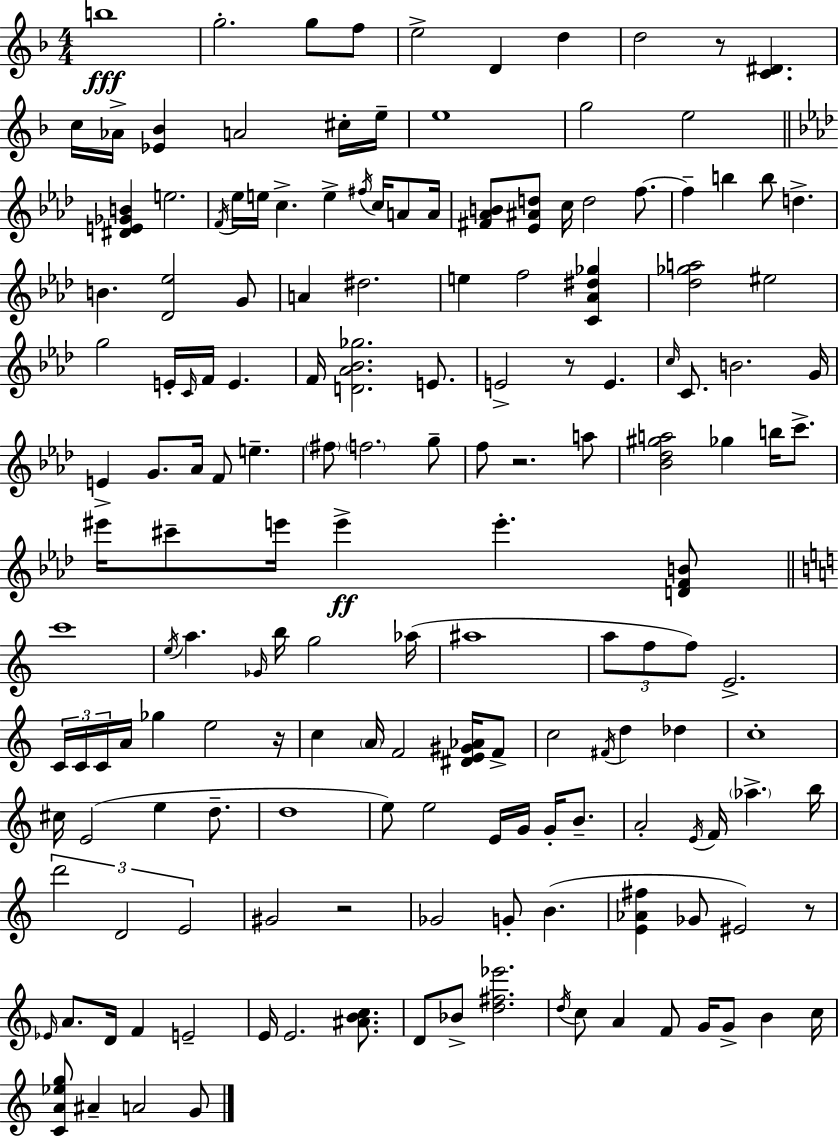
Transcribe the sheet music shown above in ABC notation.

X:1
T:
M:4/4
L:1/8
K:Dm
!fff!=b8 | .g6 g f | !accent!e4 D2 d2 | d4 z [C^D]3 |
c/2 !accent!_A/2 [_EB]2 =A4 .^c/2 !tenuto!=e/2 | e8 | g4 e4 ||
K:Ab
[^D=E_G=B]2 =e6 | {/F/2} e/2 =e/2 !accent!c3 !accent!=e2 {/^f/2} c/2 =A =A/2 | [^FA=B] [E^A=d] c/2 =d4 =f3/2- | !tenuto!f2 =b2 =b !accent!=d3 |
=B3 [De]4 G | =A2 ^d6 | =e2 f4 [CA^d_g]2 | [d_g=a]4 ^e4 |
g4 .=E/2 {C/2} F/2 =E3 | F/2 [=DAB_g]6 =E3/2 | !accent!=E4 z =E3 | {c/2} C3/2 =B6 G/2 |
!accent!=E2 G3/2 A/2 F !tenuto!=e3 | ^f =f6 !tenuto!g | f z6 =a | [Bd^g=a]4 _g2 =b/2 !accent!c'3/2 |
^e'/2 !tenuto!^c' =e'/2 !ff!!accent!=e'2 .=e'3 [=DF=B] ||
K:C
c'8 | {/e/2} a3 {_G/2} b/2 =g4 (_a/2 | ^a8 | (3a f f) !accent!E6 |
(3C/2 C/2 C/2 A/2 _g2 e4 z/2 | c2 A/2 F4 [^DE^G_A]/2 !accent!F | c4 {/^F/2} d2 _d2 | .c8 |
^c/2 (E4 e2 !tenuto!d3/2 | d8 | e) e4 E/2 G/2 .G/2 !tenuto!B3/2 | .A4 {/E/2} F/2 !accent!_a3 b/2 |
(3d'4 D4 E4 | ^G4 z4 | _G4 .=G (B3 | [E_A^f]2 _G ^E4) z |
{_E/2} A3/2 D/2 F2 !tenuto!=E4 | E/2 E6 [^ABc]3/2 | D !accent!_B [d^f_e']6 | {/d/2} c A2 F G/2 !accent!G B2 c/2 |
[CA_eg] !tenuto!^A2 =A4 G |]